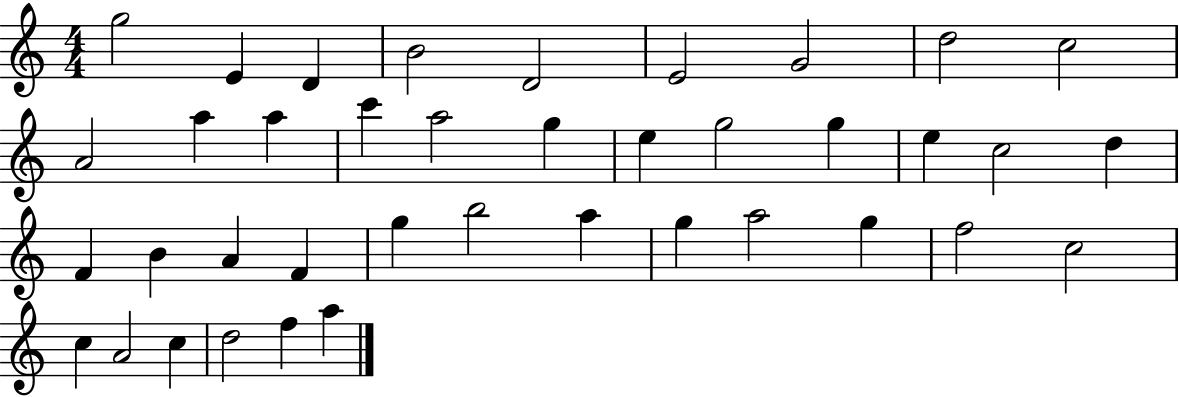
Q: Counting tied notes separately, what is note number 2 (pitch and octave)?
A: E4